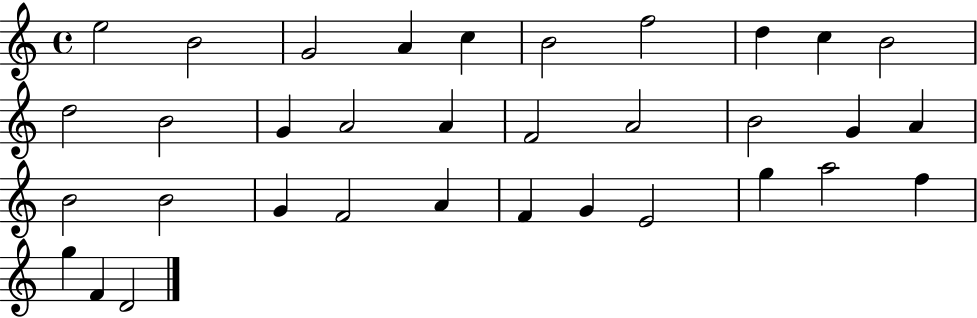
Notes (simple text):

E5/h B4/h G4/h A4/q C5/q B4/h F5/h D5/q C5/q B4/h D5/h B4/h G4/q A4/h A4/q F4/h A4/h B4/h G4/q A4/q B4/h B4/h G4/q F4/h A4/q F4/q G4/q E4/h G5/q A5/h F5/q G5/q F4/q D4/h